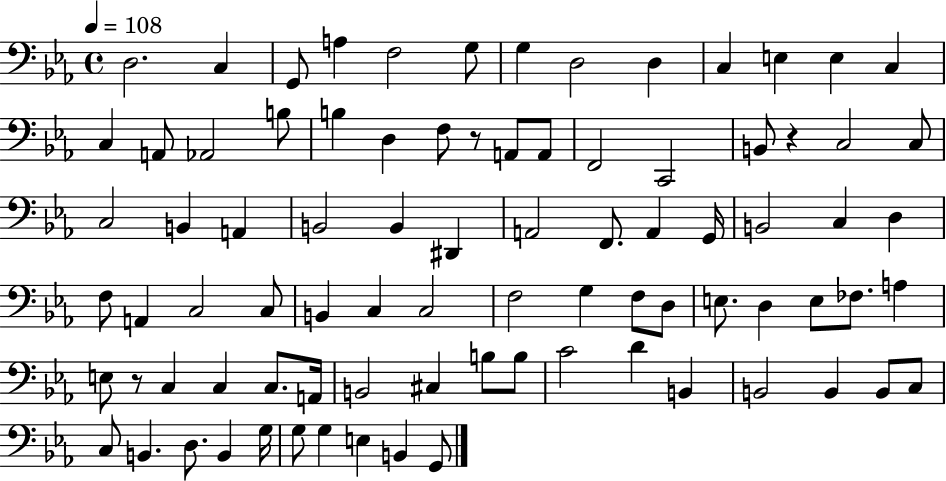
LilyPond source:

{
  \clef bass
  \time 4/4
  \defaultTimeSignature
  \key ees \major
  \tempo 4 = 108
  d2. c4 | g,8 a4 f2 g8 | g4 d2 d4 | c4 e4 e4 c4 | \break c4 a,8 aes,2 b8 | b4 d4 f8 r8 a,8 a,8 | f,2 c,2 | b,8 r4 c2 c8 | \break c2 b,4 a,4 | b,2 b,4 dis,4 | a,2 f,8. a,4 g,16 | b,2 c4 d4 | \break f8 a,4 c2 c8 | b,4 c4 c2 | f2 g4 f8 d8 | e8. d4 e8 fes8. a4 | \break e8 r8 c4 c4 c8. a,16 | b,2 cis4 b8 b8 | c'2 d'4 b,4 | b,2 b,4 b,8 c8 | \break c8 b,4. d8. b,4 g16 | g8 g4 e4 b,4 g,8 | \bar "|."
}